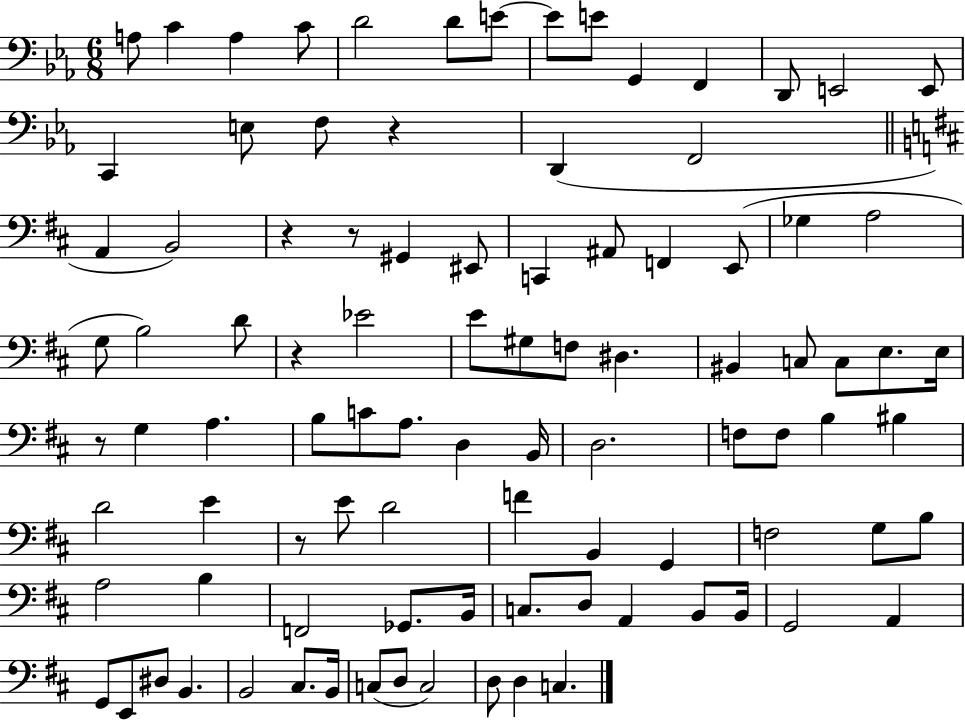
X:1
T:
M:6/8
L:1/8
K:Eb clef=bass
=A, C2 =A,2 C | D4 D =E- | =E =E G,,2 F,,2 | D,, =E,,4 =E,, |
C,,2 =E, F, z2 | (D,,2 F,,4 ||
K:D clef=bass
A,,2 B,,4) | z2 z ^G,,2 ^E,, | =C,,2 ^A,, =F,,2 (E,, | _G,2 A,4 |
G, B,4) D | z2 _E4 | E ^G, =F, ^D,3 | ^B,,2 =C, =C, E,3/2 E,/2 |
z G,2 A,3 | B, =C A,3/2 D,2 B,,/2 | D,6 | =F, =F, B,2 ^B,2 |
D4 E2 | z E D4 | =F2 B,,2 G,,2 | =F,4 G, B, |
A,4 B,2 | =F,,4 _G,,3/2 B,,/2 | =C,3/2 D, A,,2 B,, B,,/2 | G,,4 A,,2 |
G,, E,, ^D, B,,3 | B,,4 C,3/2 B,,/2 | (=C, D, =C,4) | D, D,2 =C,3 |]